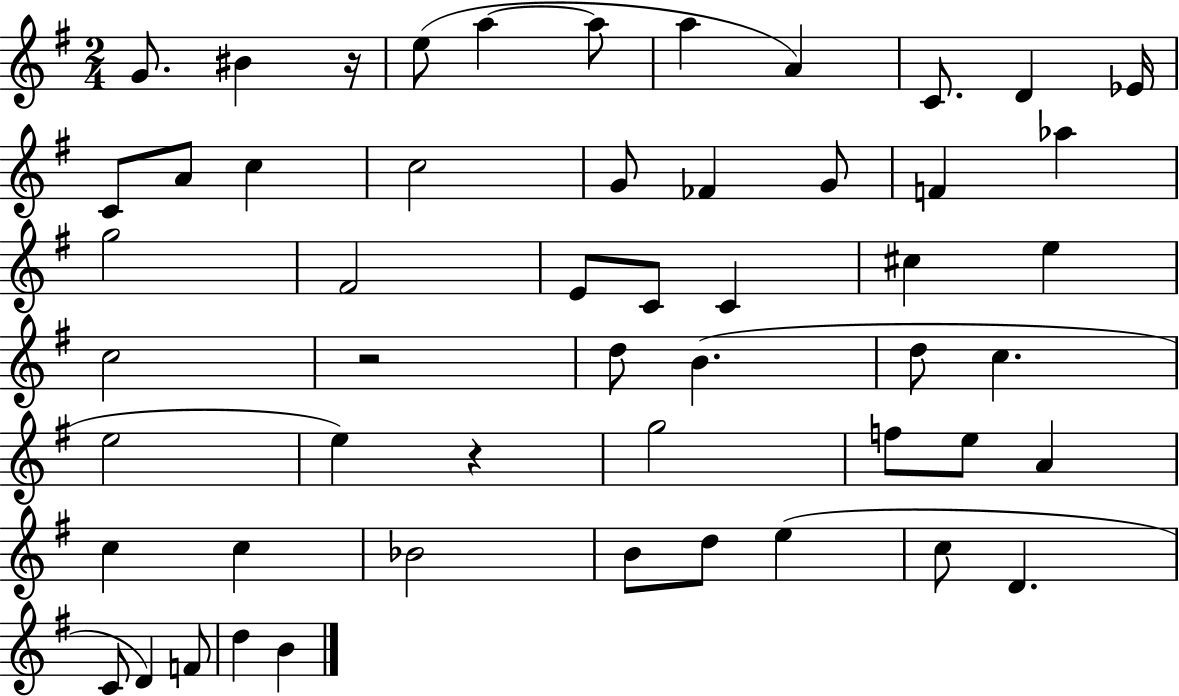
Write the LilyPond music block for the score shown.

{
  \clef treble
  \numericTimeSignature
  \time 2/4
  \key g \major
  g'8. bis'4 r16 | e''8( a''4~ a''8 | a''4 a'4) | c'8. d'4 ees'16 | \break c'8 a'8 c''4 | c''2 | g'8 fes'4 g'8 | f'4 aes''4 | \break g''2 | fis'2 | e'8 c'8 c'4 | cis''4 e''4 | \break c''2 | r2 | d''8 b'4.( | d''8 c''4. | \break e''2 | e''4) r4 | g''2 | f''8 e''8 a'4 | \break c''4 c''4 | bes'2 | b'8 d''8 e''4( | c''8 d'4. | \break c'8 d'4) f'8 | d''4 b'4 | \bar "|."
}